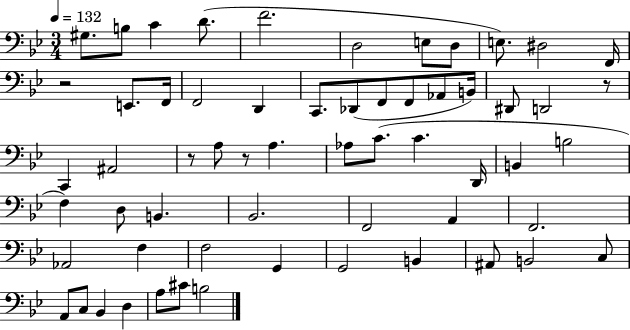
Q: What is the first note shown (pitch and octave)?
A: G#3